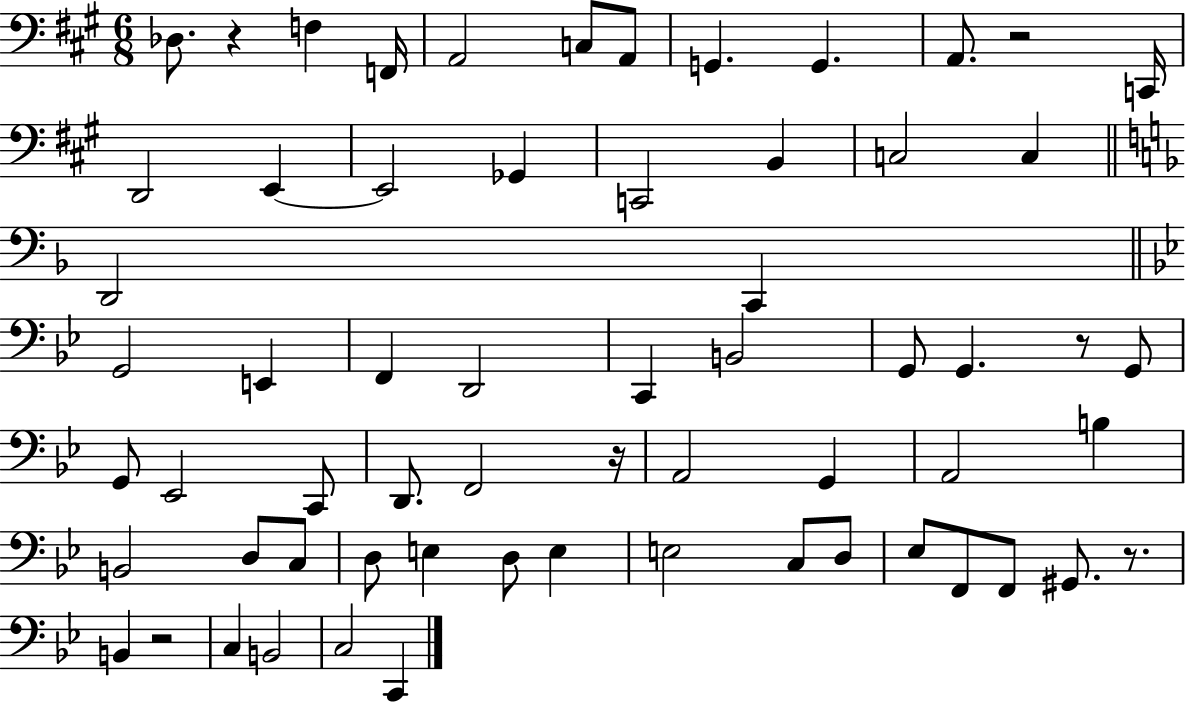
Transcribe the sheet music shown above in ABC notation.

X:1
T:
M:6/8
L:1/8
K:A clef=bass
_D,3/2 z2 =F,2 =F,,/2 | A,,4 =C, A,, | =G,,3 =G,,3 | A,,3/2 z4 =C,,/2 |
D,,4 E,,2- | E,,4 _G,,2 | =C,,4 B,,2 | =C,4 =C,2 ||
K:F clef=bass
D,,4 C,,2 ||
K:Gm clef=bass
G,,4 =E,,2 | F,,2 D,,4 | C,,2 =B,,4 | G,, G,,3 z G,, |
G,, E,,4 C,, | D,,3/2 F,,4 z/2 | A,,4 G,,2 | A,,4 =B,2 |
=B,,4 D, C, | D, =E,2 D, =E,2 | =E,4 C, D, | E, F,, F,, ^G,,3/2 z3/2 |
=B,,2 z4 | C,2 =B,,4 | C,4 C,,2 |]